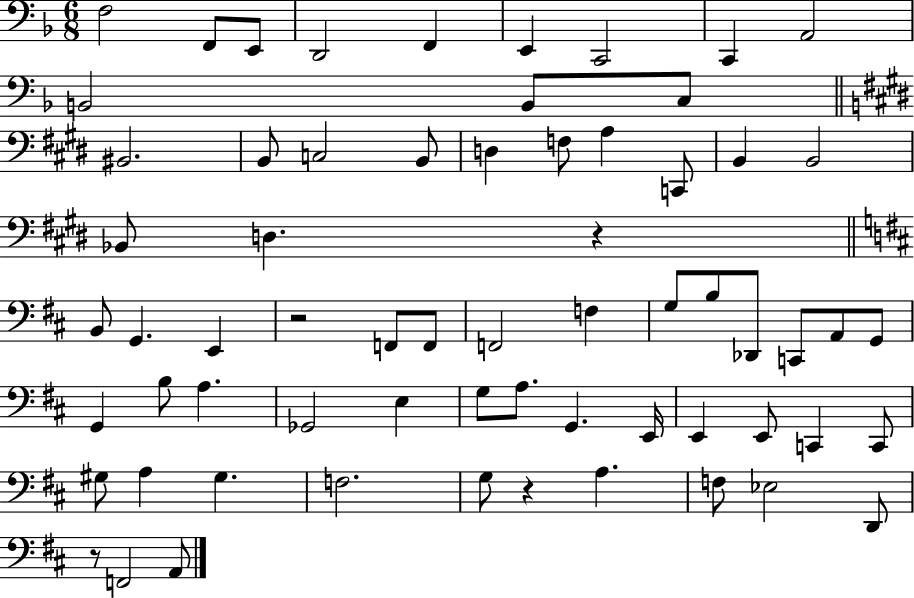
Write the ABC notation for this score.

X:1
T:
M:6/8
L:1/8
K:F clef=bass
F,4 F,, E,, | D,,4 F,,2 | E,,2 C,,4 | C,,2 A,,4 |
=B,,4 =B,, C, ||
K:E clef=bass
^B,,6 | B,, =C,4 B,, | =D,2 =F, A,2 =C,, | B,,2 B,,4 |
_B,, =D,3 z2 ||
K:D clef=bass
B,, G,,3 E,,2 | z4 =F,, =F,, | =F,,4 =F,2 | G, B, _D,, =C,, A,, G,, |
G,,2 B, A,3 | _G,,4 E,2 | G, A,3/2 G,,3 E,,/2 | E,,2 E,, =C,,2 =C,, |
^G, A,2 ^G,3 | =F,6 | G, z2 A,3 | =F, _E,4 D,, |
z =F,,4 A,, |]